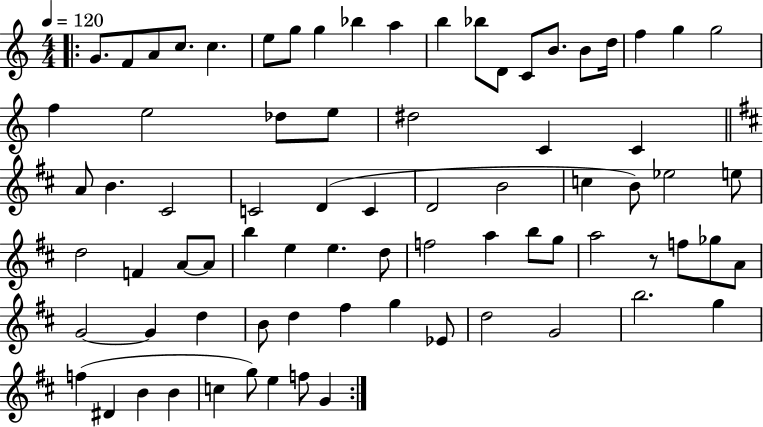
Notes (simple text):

G4/e. F4/e A4/e C5/e. C5/q. E5/e G5/e G5/q Bb5/q A5/q B5/q Bb5/e D4/e C4/e B4/e. B4/e D5/s F5/q G5/q G5/h F5/q E5/h Db5/e E5/e D#5/h C4/q C4/q A4/e B4/q. C#4/h C4/h D4/q C4/q D4/h B4/h C5/q B4/e Eb5/h E5/e D5/h F4/q A4/e A4/e B5/q E5/q E5/q. D5/e F5/h A5/q B5/e G5/e A5/h R/e F5/e Gb5/e A4/e G4/h G4/q D5/q B4/e D5/q F#5/q G5/q Eb4/e D5/h G4/h B5/h. G5/q F5/q D#4/q B4/q B4/q C5/q G5/e E5/q F5/e G4/q